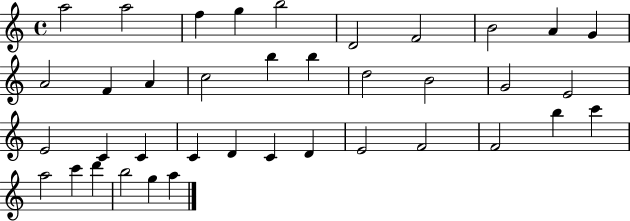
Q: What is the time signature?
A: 4/4